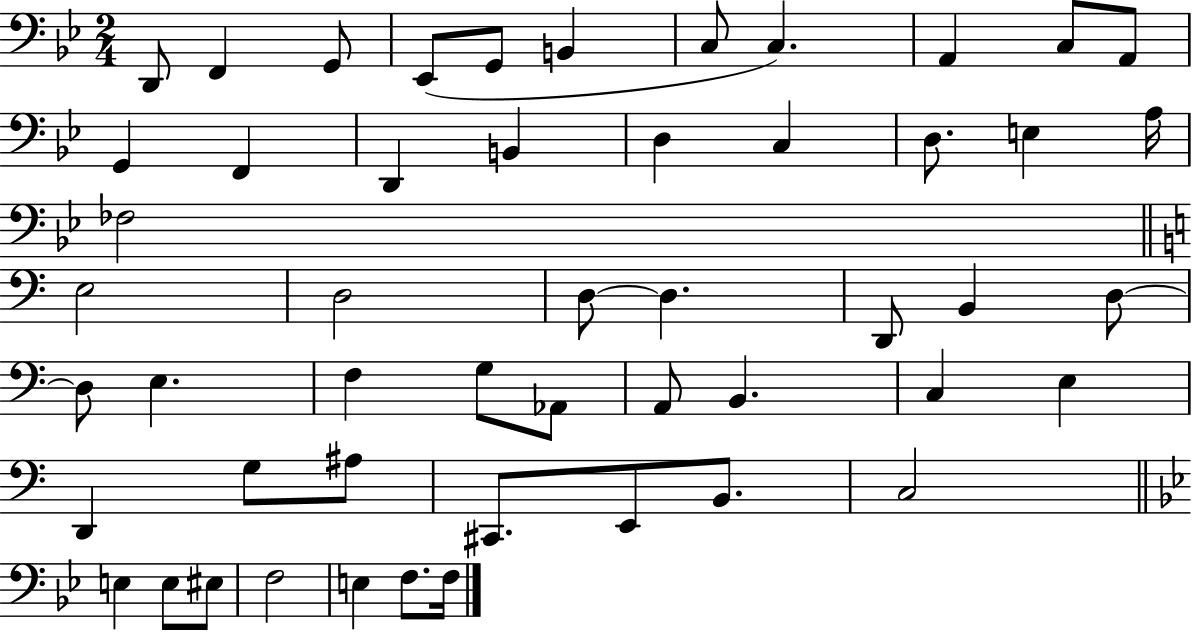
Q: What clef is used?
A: bass